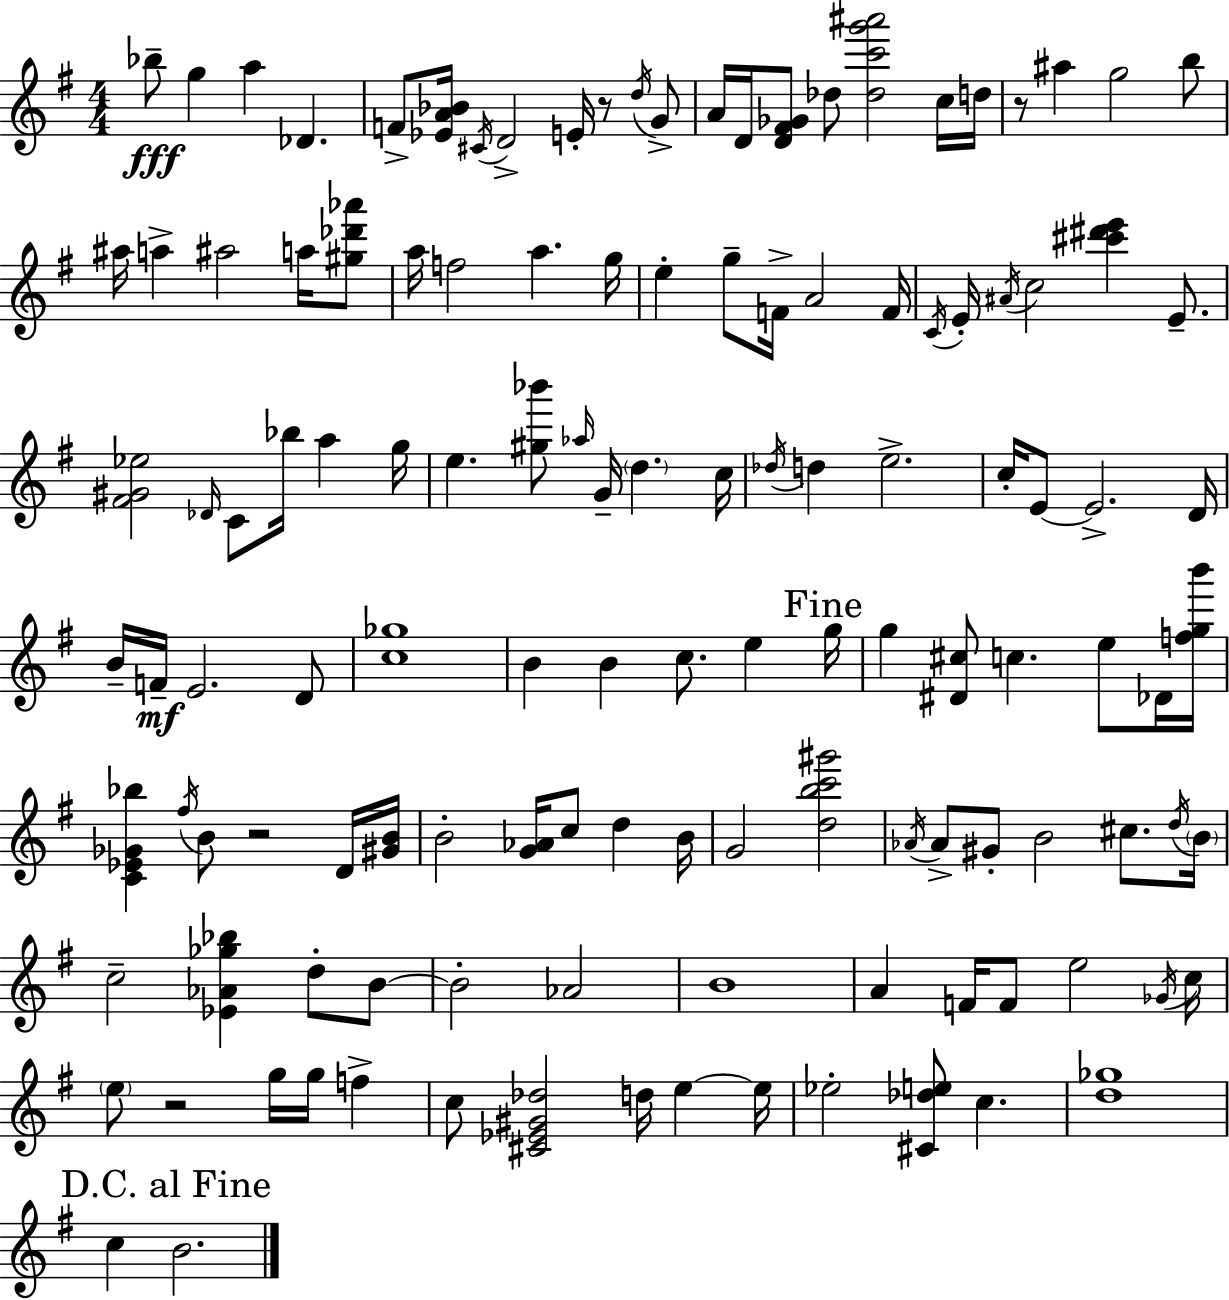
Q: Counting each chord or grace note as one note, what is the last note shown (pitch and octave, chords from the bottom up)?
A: B4